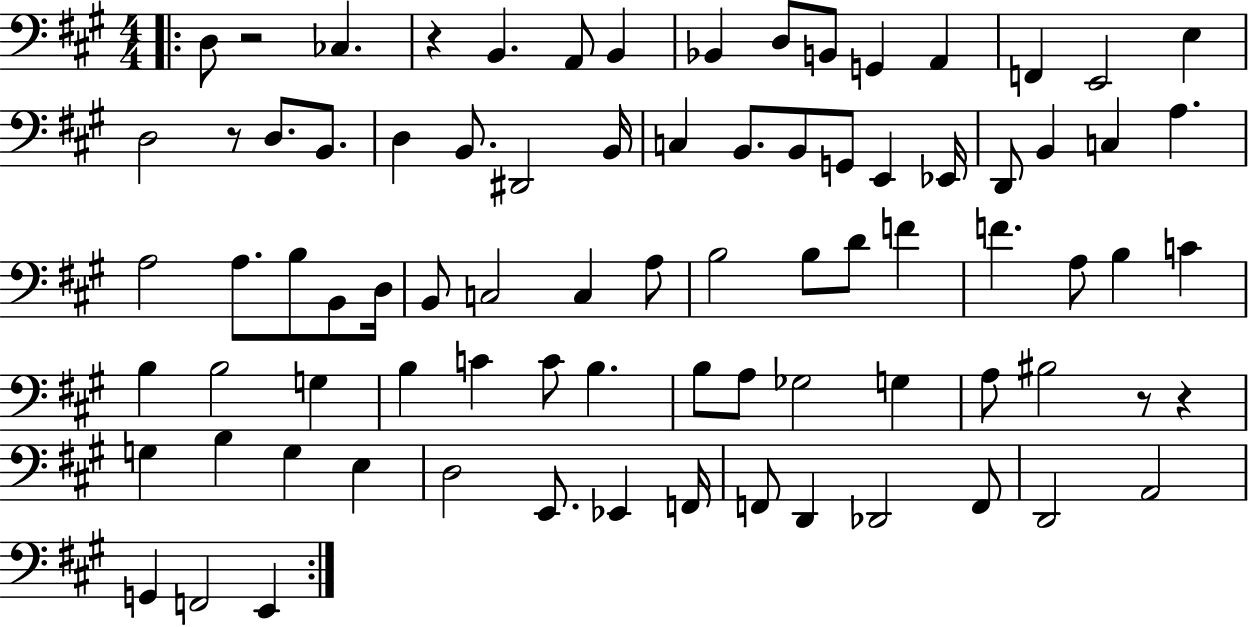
D3/e R/h Cb3/q. R/q B2/q. A2/e B2/q Bb2/q D3/e B2/e G2/q A2/q F2/q E2/h E3/q D3/h R/e D3/e. B2/e. D3/q B2/e. D#2/h B2/s C3/q B2/e. B2/e G2/e E2/q Eb2/s D2/e B2/q C3/q A3/q. A3/h A3/e. B3/e B2/e D3/s B2/e C3/h C3/q A3/e B3/h B3/e D4/e F4/q F4/q. A3/e B3/q C4/q B3/q B3/h G3/q B3/q C4/q C4/e B3/q. B3/e A3/e Gb3/h G3/q A3/e B#3/h R/e R/q G3/q B3/q G3/q E3/q D3/h E2/e. Eb2/q F2/s F2/e D2/q Db2/h F2/e D2/h A2/h G2/q F2/h E2/q